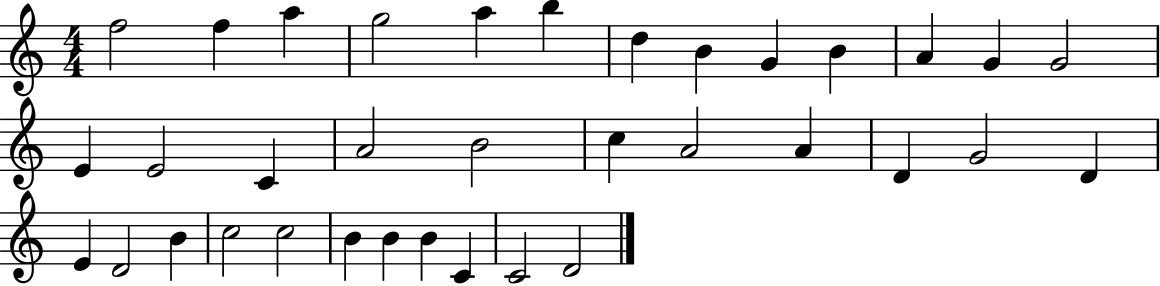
{
  \clef treble
  \numericTimeSignature
  \time 4/4
  \key c \major
  f''2 f''4 a''4 | g''2 a''4 b''4 | d''4 b'4 g'4 b'4 | a'4 g'4 g'2 | \break e'4 e'2 c'4 | a'2 b'2 | c''4 a'2 a'4 | d'4 g'2 d'4 | \break e'4 d'2 b'4 | c''2 c''2 | b'4 b'4 b'4 c'4 | c'2 d'2 | \break \bar "|."
}